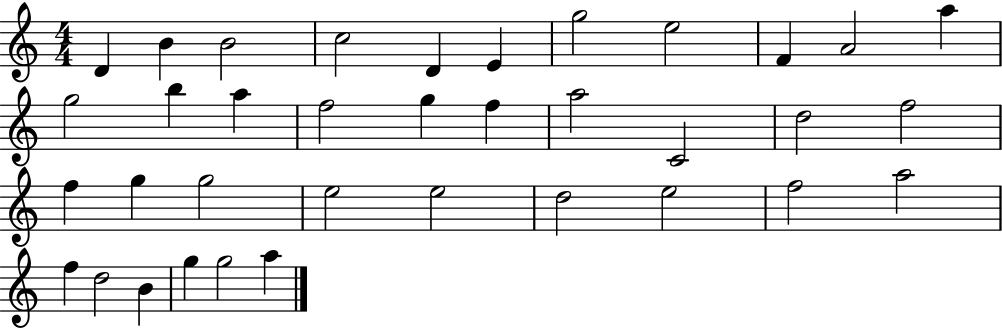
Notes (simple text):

D4/q B4/q B4/h C5/h D4/q E4/q G5/h E5/h F4/q A4/h A5/q G5/h B5/q A5/q F5/h G5/q F5/q A5/h C4/h D5/h F5/h F5/q G5/q G5/h E5/h E5/h D5/h E5/h F5/h A5/h F5/q D5/h B4/q G5/q G5/h A5/q